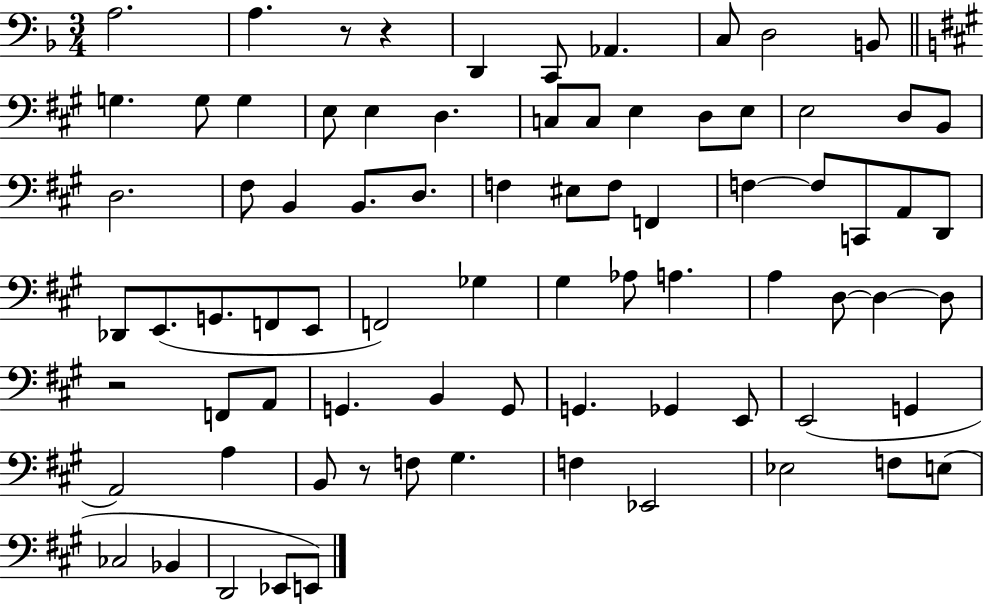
X:1
T:
M:3/4
L:1/8
K:F clef=bass
A,6 | A,3 z z2 | D,,2 C,, _A,,3 | C, D,4 =B,, ||
K:A clef=bass
=G,3 =G, =G,2 | E, E,2 D,3 | =C, =C, E,2 D, E, | E,4 D, B,, |
D,6 | F, B,,2 B,,3/2 D,3/2 | =F,2 ^E, =F, =F,,2 | =F,2- =F, =C,, A,, D,, |
_D,, (E,,3/2 =G,,3/2 =F,, E,, | =F,,4) _G,2 | G,2 _A, =A,3 | A,2 D,- D,2- D, |
z4 =F,, A,, | =G,,3 B,,2 =G,, | =G,,3 _G,,2 E,, | (E,,4 =G,,2 |
A,,4) A,2 | B,, z =F, G,3 | =F,2 _E,,4 | _E,4 =F, (=E, |
_C,4 _B,,2 | D,,4 _E,, =E,,) |]